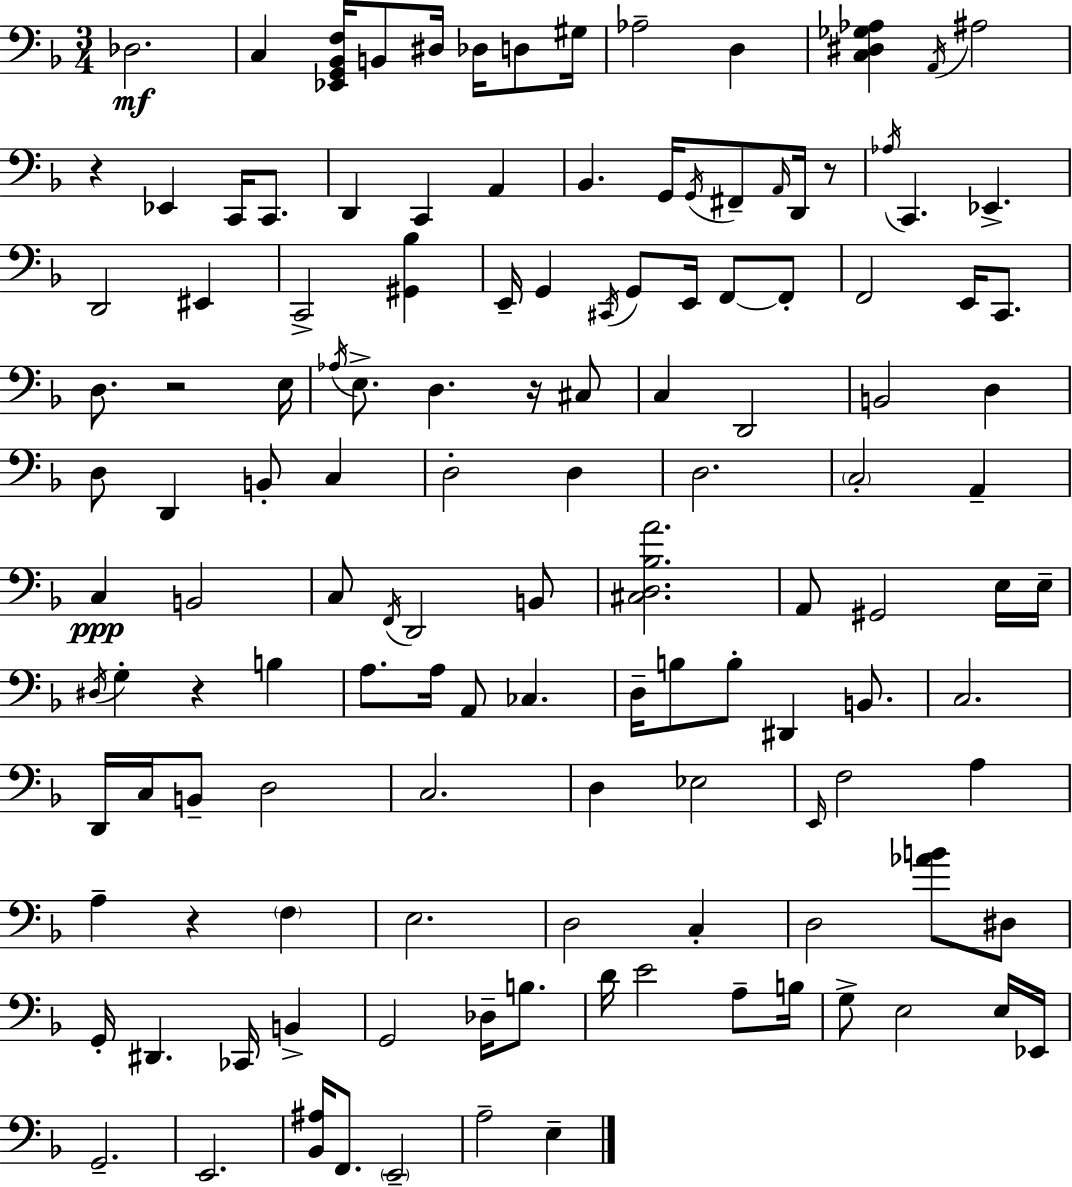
{
  \clef bass
  \numericTimeSignature
  \time 3/4
  \key d \minor
  des2.\mf | c4 <ees, g, bes, f>16 b,8 dis16 des16 d8 gis16 | aes2-- d4 | <c dis ges aes>4 \acciaccatura { a,16 } ais2 | \break r4 ees,4 c,16 c,8. | d,4 c,4 a,4 | bes,4. g,16 \acciaccatura { g,16 } fis,8-- \grace { a,16 } d,16 r8 | \acciaccatura { aes16 } c,4. ees,4.-> | \break d,2 eis,4 | c,2-> <gis, bes>4 | e,16-- g,4 \acciaccatura { cis,16 } g,8 e,16 f,8~ f,8-. | f,2 e,16 c,8. | \break d8. r2 e16 | \acciaccatura { aes16 } e8.-> d4. r16 cis8 | c4 d,2 | b,2 d4 | \break d8 d,4 b,8-. c4 | d2-. d4 | d2. | \parenthesize c2-. a,4-- | \break c4\ppp b,2 | c8 \acciaccatura { f,16 } d,2 b,8 | <cis d bes a'>2. | a,8 gis,2 e16 e16-- | \break \acciaccatura { dis16 } g4-. r4 b4 | a8. a16 a,8 ces4. | d16-- b8 b8-. dis,4 b,8. | c2. | \break d,16 c16 b,8-- d2 | c2. | d4 ees2 | \grace { e,16 } f2 a4 | \break a4-- r4 \parenthesize f4 | e2. | d2 c4-. | d2 <aes' b'>8 dis8 | \break g,16-. dis,4. ces,16 b,4-> | g,2 des16-- b8. | d'16 e'2 a8-- b16 | g8-> e2 e16 ees,16 | \break g,2.-- | e,2. | <bes, ais>16 f,8. \parenthesize e,2-- | a2-- e4-- | \break \bar "|."
}